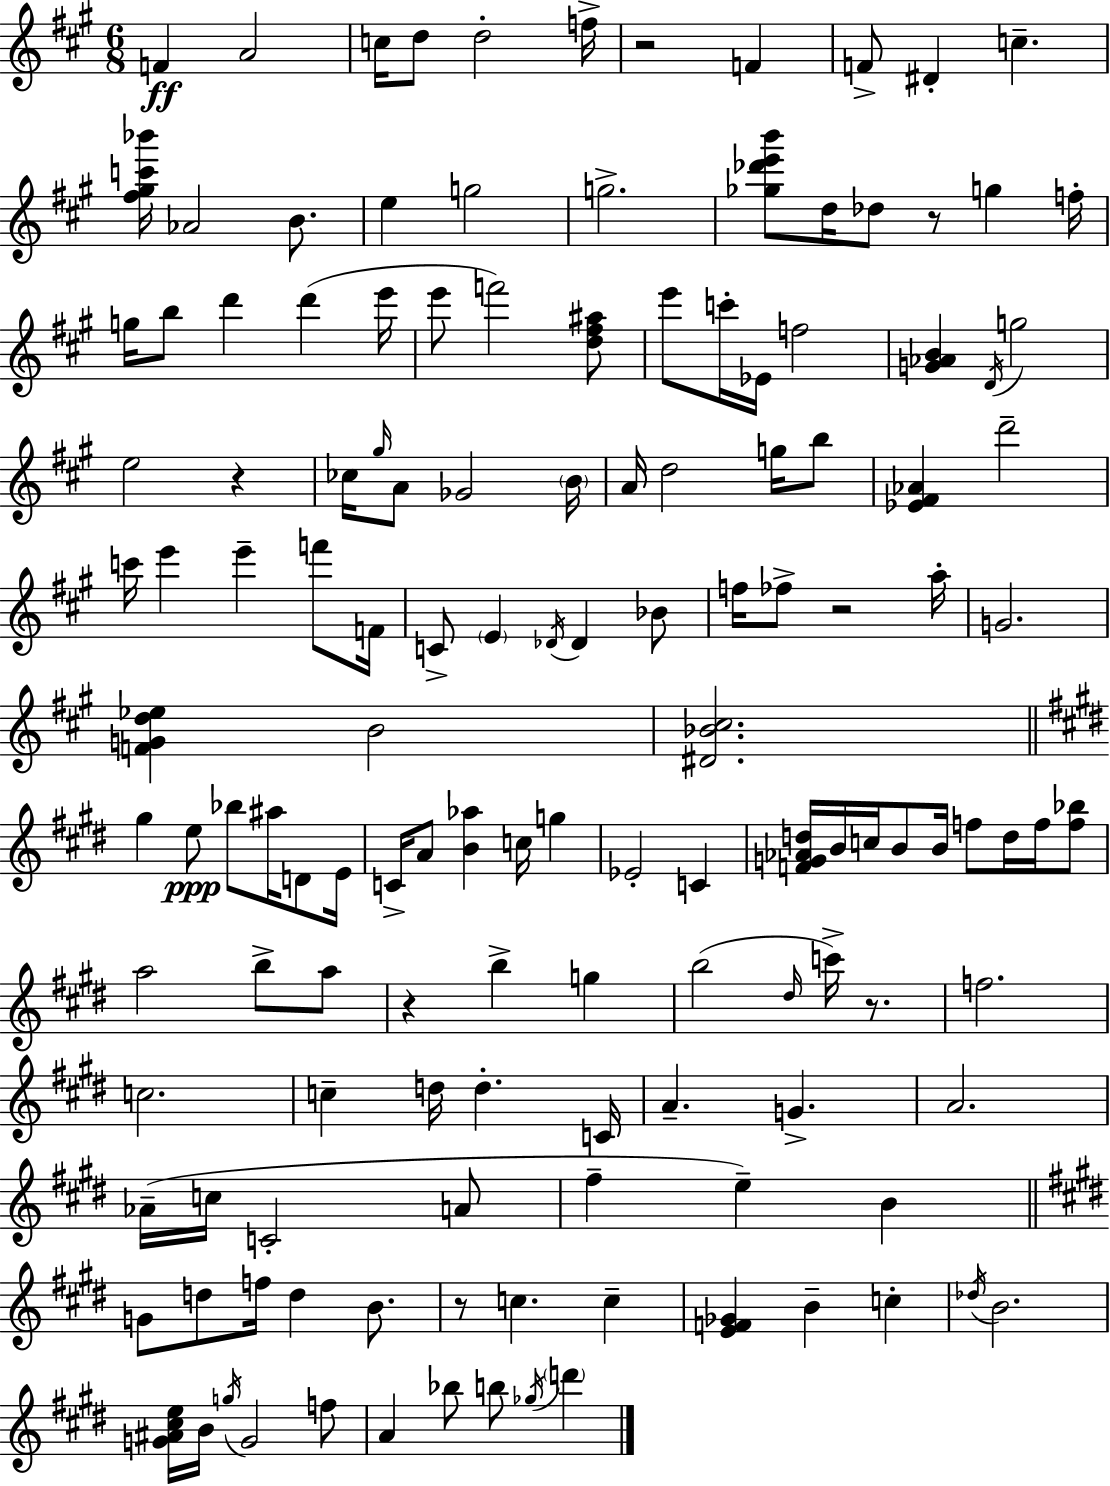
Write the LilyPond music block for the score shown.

{
  \clef treble
  \numericTimeSignature
  \time 6/8
  \key a \major
  f'4\ff a'2 | c''16 d''8 d''2-. f''16-> | r2 f'4 | f'8-> dis'4-. c''4.-- | \break <fis'' gis'' c''' bes'''>16 aes'2 b'8. | e''4 g''2 | g''2.-> | <ges'' des''' e''' b'''>8 d''16 des''8 r8 g''4 f''16-. | \break g''16 b''8 d'''4 d'''4( e'''16 | e'''8 f'''2) <d'' fis'' ais''>8 | e'''8 c'''16-. ees'16 f''2 | <g' aes' b'>4 \acciaccatura { d'16 } g''2 | \break e''2 r4 | ces''16 \grace { gis''16 } a'8 ges'2 \parenthesize b'16 | a'16 d''2 g''16 b''8 | <ees' fis' aes'>4 d'''2-- | \break c'''16 e'''4 e'''4-- f'''8 f'16 | c'8-> \parenthesize e'4 \acciaccatura { des'16 } des'4 bes'8 | f''16 fes''8-> r2 a''16-. | g'2. | \break <f' g' d'' ees''>4 b'2 | <dis' bes' cis''>2. | \bar "||" \break \key e \major gis''4 e''8\ppp bes''8 ais''16 d'8 e'16 | c'16-> a'8 <b' aes''>4 c''16 g''4 | ees'2-. c'4 | <f' g' aes' d''>16 b'16 c''16 b'8 b'16 f''8 d''16 f''16 <f'' bes''>8 | \break a''2 b''8-> a''8 | r4 b''4-> g''4 | b''2( \grace { dis''16 } c'''16->) r8. | f''2. | \break c''2. | c''4-- d''16 d''4.-. c'16 | a'4.-- g'4.-> | a'2. | \break aes'16--( c''16 c'2-. a'8 | fis''4-- e''4--) b'4 | \bar "||" \break \key e \major g'8 d''8 f''16 d''4 b'8. | r8 c''4. c''4-- | <e' f' ges'>4 b'4-- c''4-. | \acciaccatura { des''16 } b'2. | \break <g' ais' cis'' e''>16 b'16 \acciaccatura { g''16 } g'2 f''8 | a'4 bes''8 b''8 \acciaccatura { ges''16 } \parenthesize d'''4 | \bar "|."
}